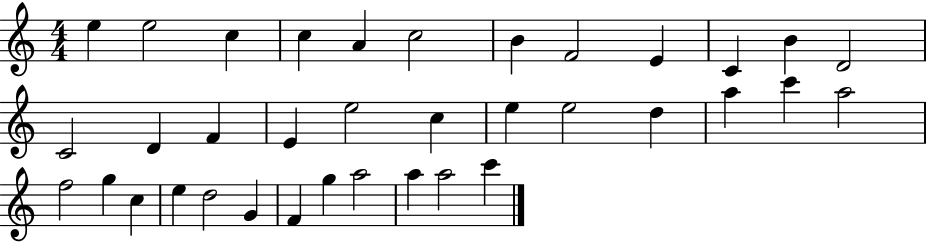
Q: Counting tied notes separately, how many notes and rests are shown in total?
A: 36